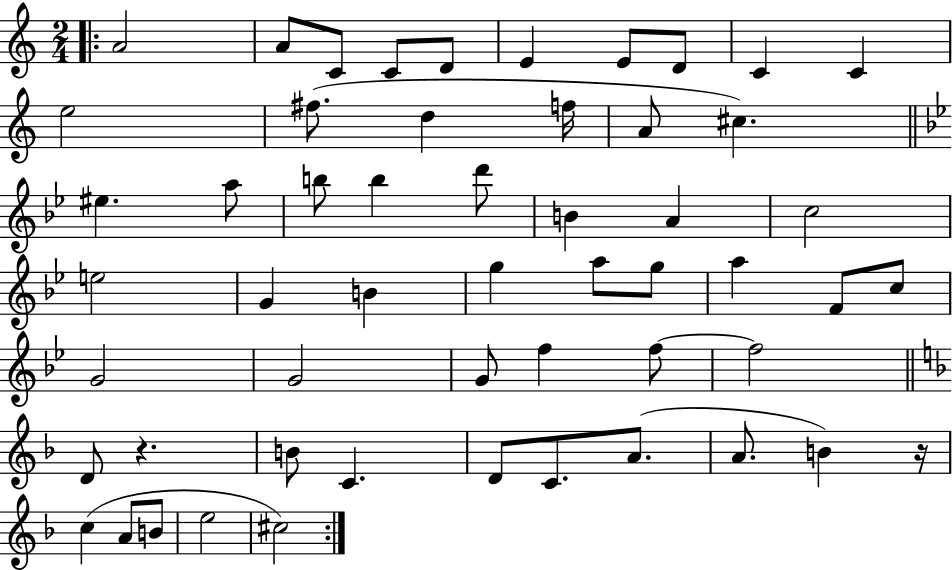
{
  \clef treble
  \numericTimeSignature
  \time 2/4
  \key c \major
  \repeat volta 2 { \bar ".|:" a'2 | a'8 c'8 c'8 d'8 | e'4 e'8 d'8 | c'4 c'4 | \break e''2 | fis''8.( d''4 f''16 | a'8 cis''4.) | \bar "||" \break \key g \minor eis''4. a''8 | b''8 b''4 d'''8 | b'4 a'4 | c''2 | \break e''2 | g'4 b'4 | g''4 a''8 g''8 | a''4 f'8 c''8 | \break g'2 | g'2 | g'8 f''4 f''8~ | f''2 | \break \bar "||" \break \key f \major d'8 r4. | b'8 c'4. | d'8 c'8. a'8.( | a'8. b'4) r16 | \break c''4( a'8 b'8 | e''2 | cis''2) | }
}